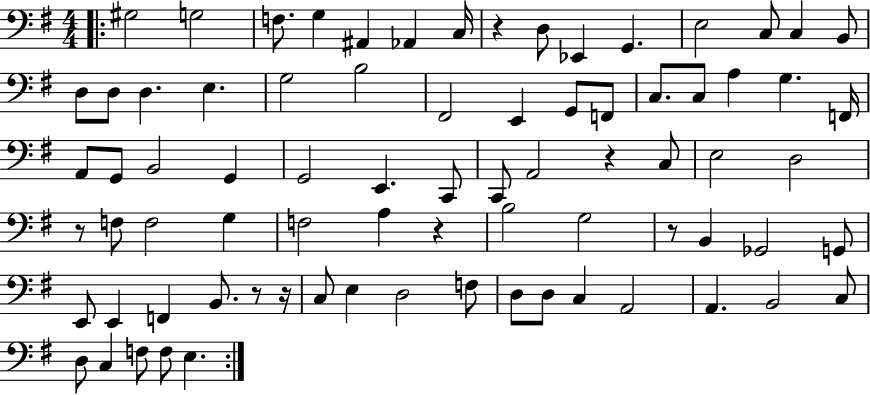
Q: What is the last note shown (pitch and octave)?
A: E3